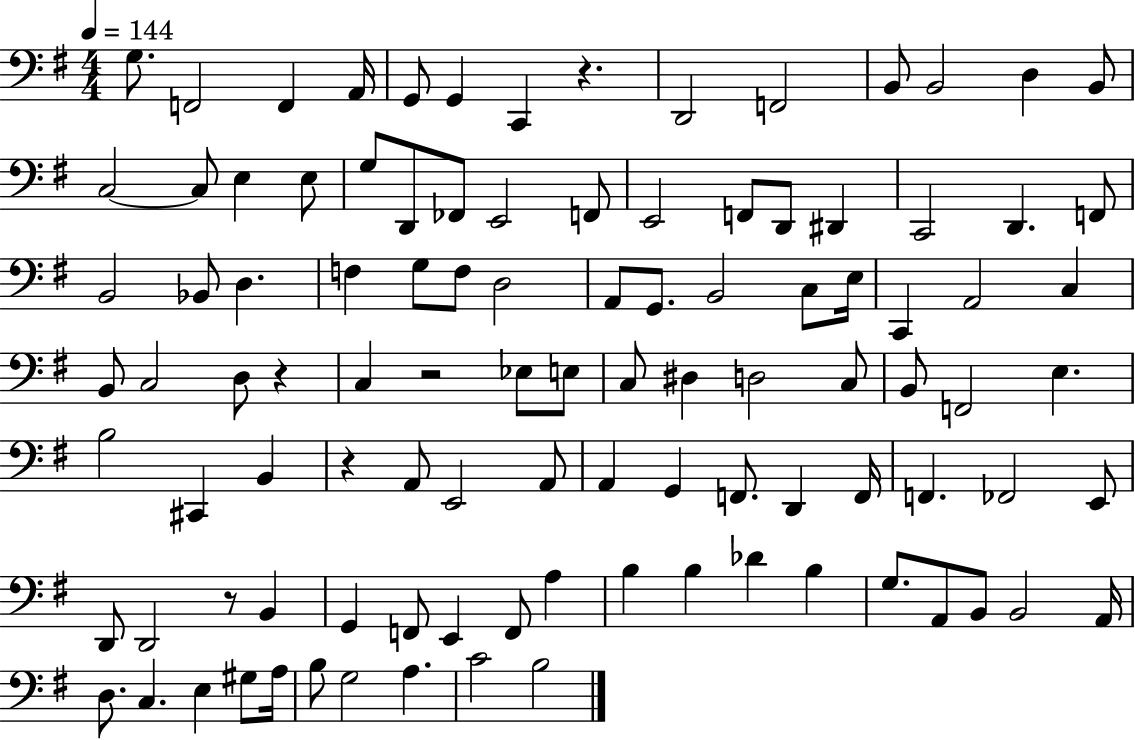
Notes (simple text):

G3/e. F2/h F2/q A2/s G2/e G2/q C2/q R/q. D2/h F2/h B2/e B2/h D3/q B2/e C3/h C3/e E3/q E3/e G3/e D2/e Fb2/e E2/h F2/e E2/h F2/e D2/e D#2/q C2/h D2/q. F2/e B2/h Bb2/e D3/q. F3/q G3/e F3/e D3/h A2/e G2/e. B2/h C3/e E3/s C2/q A2/h C3/q B2/e C3/h D3/e R/q C3/q R/h Eb3/e E3/e C3/e D#3/q D3/h C3/e B2/e F2/h E3/q. B3/h C#2/q B2/q R/q A2/e E2/h A2/e A2/q G2/q F2/e. D2/q F2/s F2/q. Fb2/h E2/e D2/e D2/h R/e B2/q G2/q F2/e E2/q F2/e A3/q B3/q B3/q Db4/q B3/q G3/e. A2/e B2/e B2/h A2/s D3/e. C3/q. E3/q G#3/e A3/s B3/e G3/h A3/q. C4/h B3/h